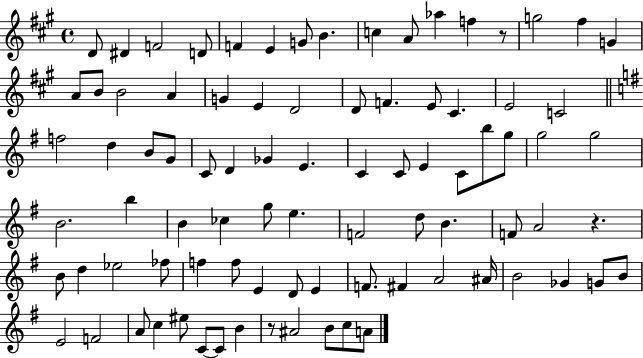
{
  \clef treble
  \time 4/4
  \defaultTimeSignature
  \key a \major
  d'8 dis'4 f'2 d'8 | f'4 e'4 g'8 b'4. | c''4 a'8 aes''4 f''4 r8 | g''2 fis''4 g'4 | \break a'8 b'8 b'2 a'4 | g'4 e'4 d'2 | d'8 f'4. e'8 cis'4. | e'2 c'2 | \break \bar "||" \break \key g \major f''2 d''4 b'8 g'8 | c'8 d'4 ges'4 e'4. | c'4 c'8 e'4 c'8 b''8 g''8 | g''2 g''2 | \break b'2. b''4 | b'4 ces''4 g''8 e''4. | f'2 d''8 b'4. | f'8 a'2 r4. | \break b'8 d''4 ees''2 fes''8 | f''4 f''8 e'4 d'8 e'4 | f'8. fis'4 a'2 ais'16 | b'2 ges'4 g'8 b'8 | \break e'2 f'2 | a'8 c''4 eis''8 c'8~ c'8 b'4 | r8 ais'2 b'8 c''8 a'8 | \bar "|."
}